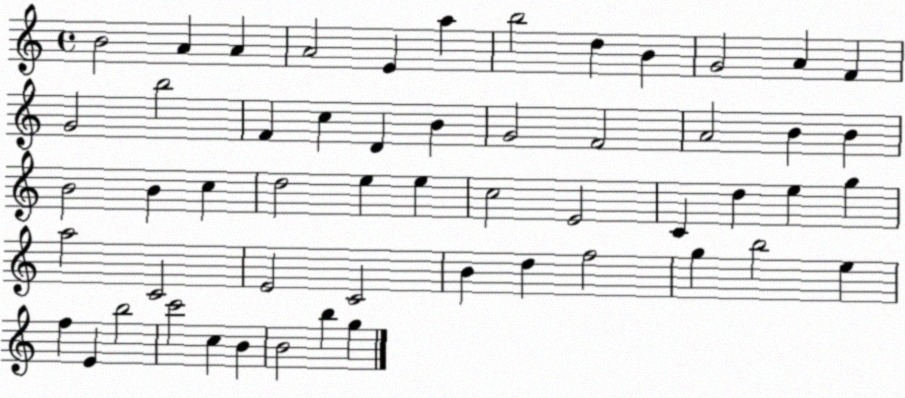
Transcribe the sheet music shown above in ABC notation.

X:1
T:
M:C
L:1/8
K:C
B4 A2 A2 | A4 E2 a2 | b4 d2 B2 | G4 A2 F2 |
G4 b4 | F2 c2 D2 B2 | G4 F4 | A4 B2 B2 |
B4 B2 c2 | d4 e2 e2 | c4 E4 | C2 d2 e2 g2 |
a4 C4 | E4 C4 | B2 d2 f4 | g2 b4 e2 |
f2 E2 b4 | c'4 c2 B2 | B4 b2 g2 |]